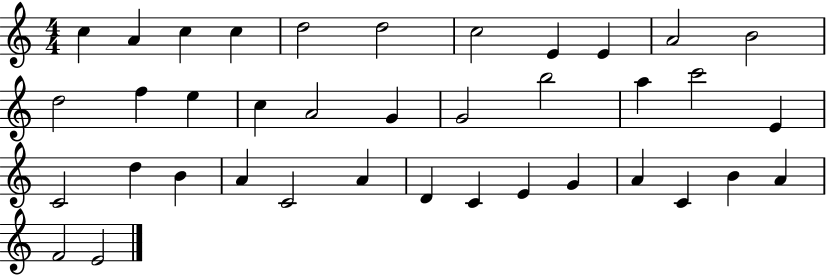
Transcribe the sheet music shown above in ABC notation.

X:1
T:
M:4/4
L:1/8
K:C
c2 A2 c2 c2 | d4 d4 | c4 E2 E2 | A4 B4 |
d4 f2 e2 | c2 A4 G2 | G4 b4 | a2 c'4 E2 |
C4 d2 B2 | A2 C4 A2 | D2 C2 E2 G2 | A2 C2 B2 A2 |
F4 E4 |]